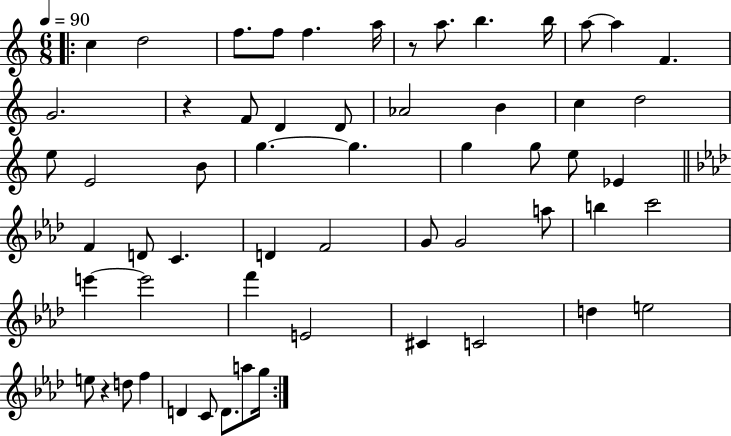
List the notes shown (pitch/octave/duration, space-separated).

C5/q D5/h F5/e. F5/e F5/q. A5/s R/e A5/e. B5/q. B5/s A5/e A5/q F4/q. G4/h. R/q F4/e D4/q D4/e Ab4/h B4/q C5/q D5/h E5/e E4/h B4/e G5/q. G5/q. G5/q G5/e E5/e Eb4/q F4/q D4/e C4/q. D4/q F4/h G4/e G4/h A5/e B5/q C6/h E6/q E6/h F6/q E4/h C#4/q C4/h D5/q E5/h E5/e R/q D5/e F5/q D4/q C4/e D4/e. A5/e G5/s